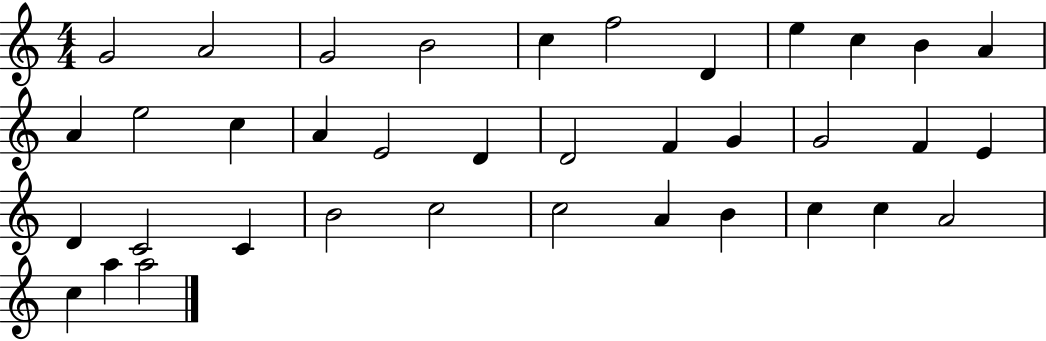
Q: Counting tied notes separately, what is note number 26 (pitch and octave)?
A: C4